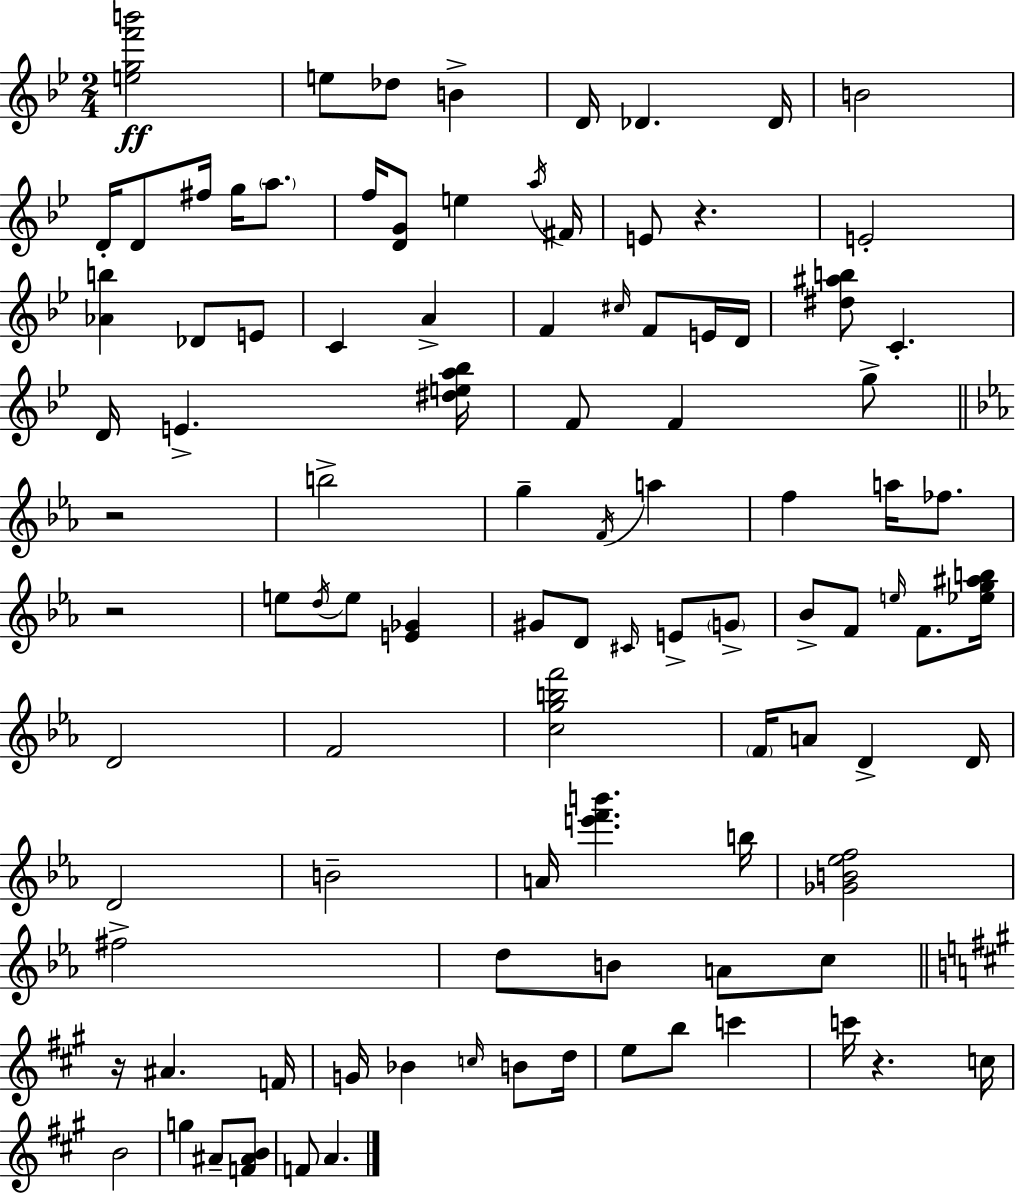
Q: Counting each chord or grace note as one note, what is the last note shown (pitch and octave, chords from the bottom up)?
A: A4